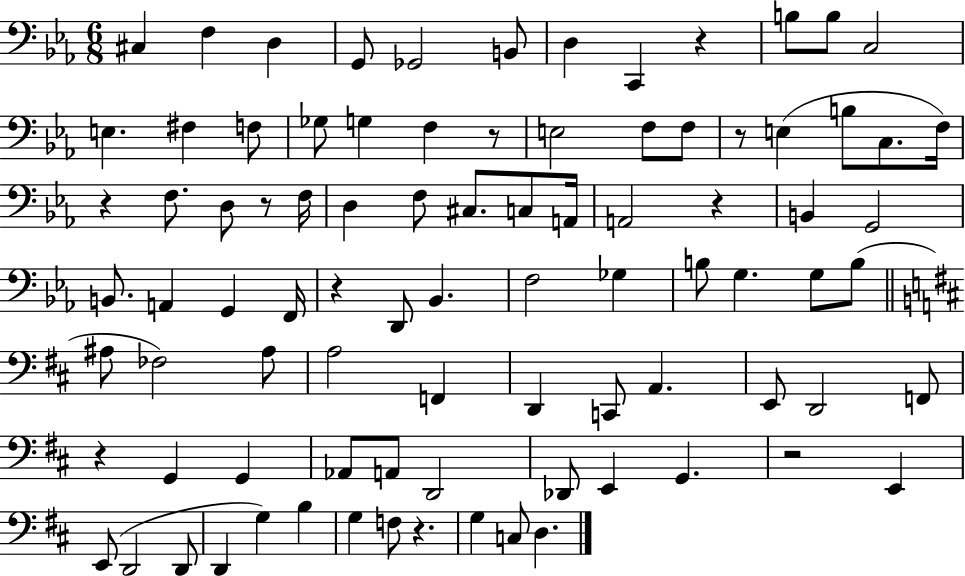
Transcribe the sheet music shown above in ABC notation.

X:1
T:
M:6/8
L:1/8
K:Eb clef=bass
^C,2 F,2 D,2 | G,, _G,,4 =B,, | D,2 C,,2 z2 | =B, =B, C,4 |
=E,3 ^F,2 =F, | _G, =G,2 F,2 z | =E,4 F, F, | z (=E,2 =B, C,3/2 F,/2) |
z2 F,3/2 D, z F,/2 | D,2 F, ^C,3/2 =C, =A,,/2 | =A,,4 z2 | =B,,2 G,,4 |
=B,,3/2 =A,,2 G,,2 F,,/2 | z2 D,, B,,3 | F,4 _G,2 | =B, G,3 G, (=B, ||
K:D clef=bass
^A, _F,4) ^A, | A,4 =F,,2 | D,,2 =C,, A,,3 | E,, D,,4 =F,, |
z2 G,,2 G,,2 | _A,, =A,, D,,4 | _D,, E,,2 G,,3 | z4 E,,2 |
(E,, D,,4 D,, | D,,2 G,2) B,2 | G,2 =F, z3 | G,2 =C, D,3 |]